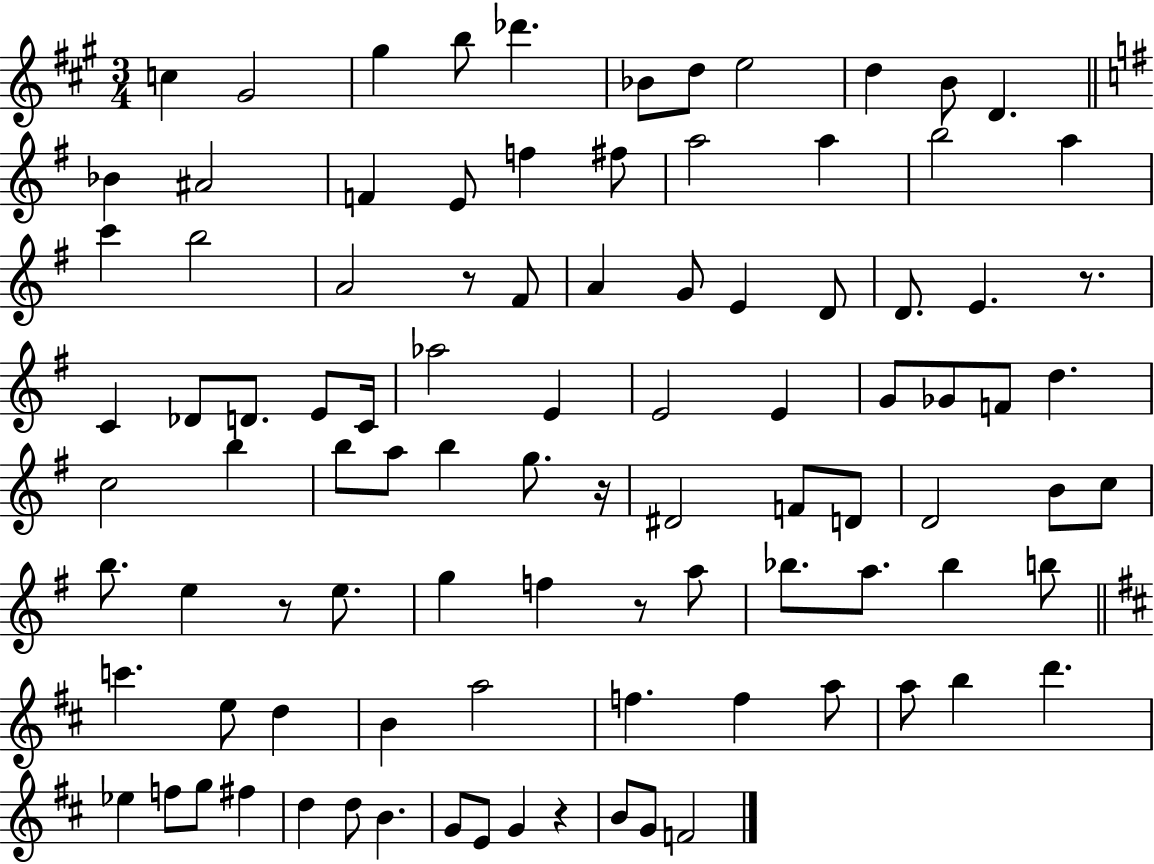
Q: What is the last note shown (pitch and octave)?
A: F4